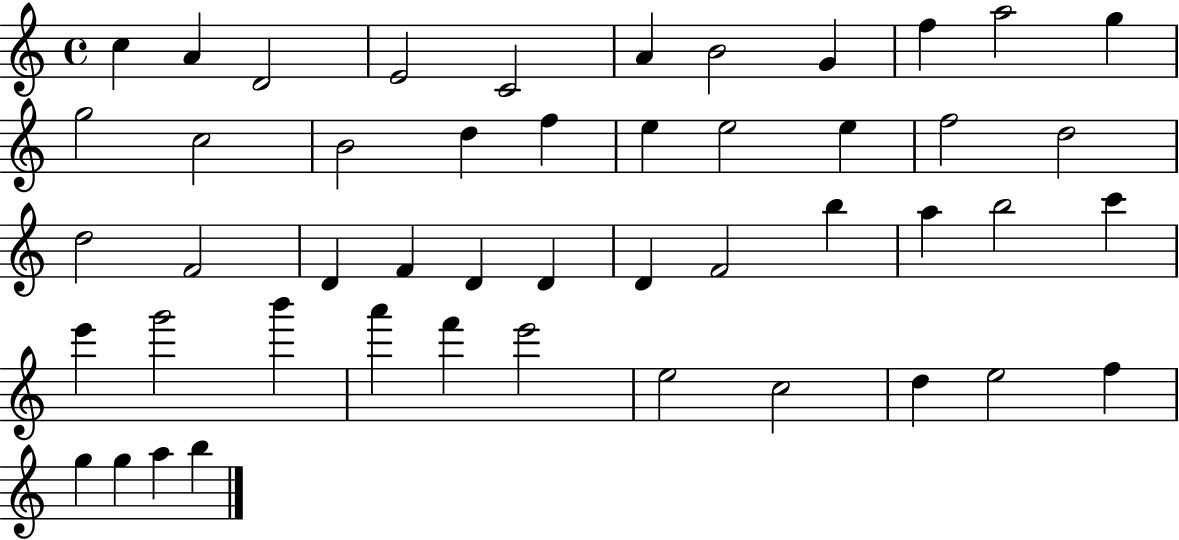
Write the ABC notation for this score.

X:1
T:
M:C
L:1/8
K:C
c2 A2 D4 | E4 C4 | A2 B4 G2 | f2 a4 g2 |
g4 c4 | B4 d2 f2 | e2 e4 e2 | f4 d4 |
d4 F4 | D2 F2 D2 D2 | D2 F4 b2 | a2 b4 c'2 |
e'2 g'4 b'2 | a'2 f'2 e'4 | e4 c4 | d2 e4 f2 |
g2 g2 a2 b2 |]